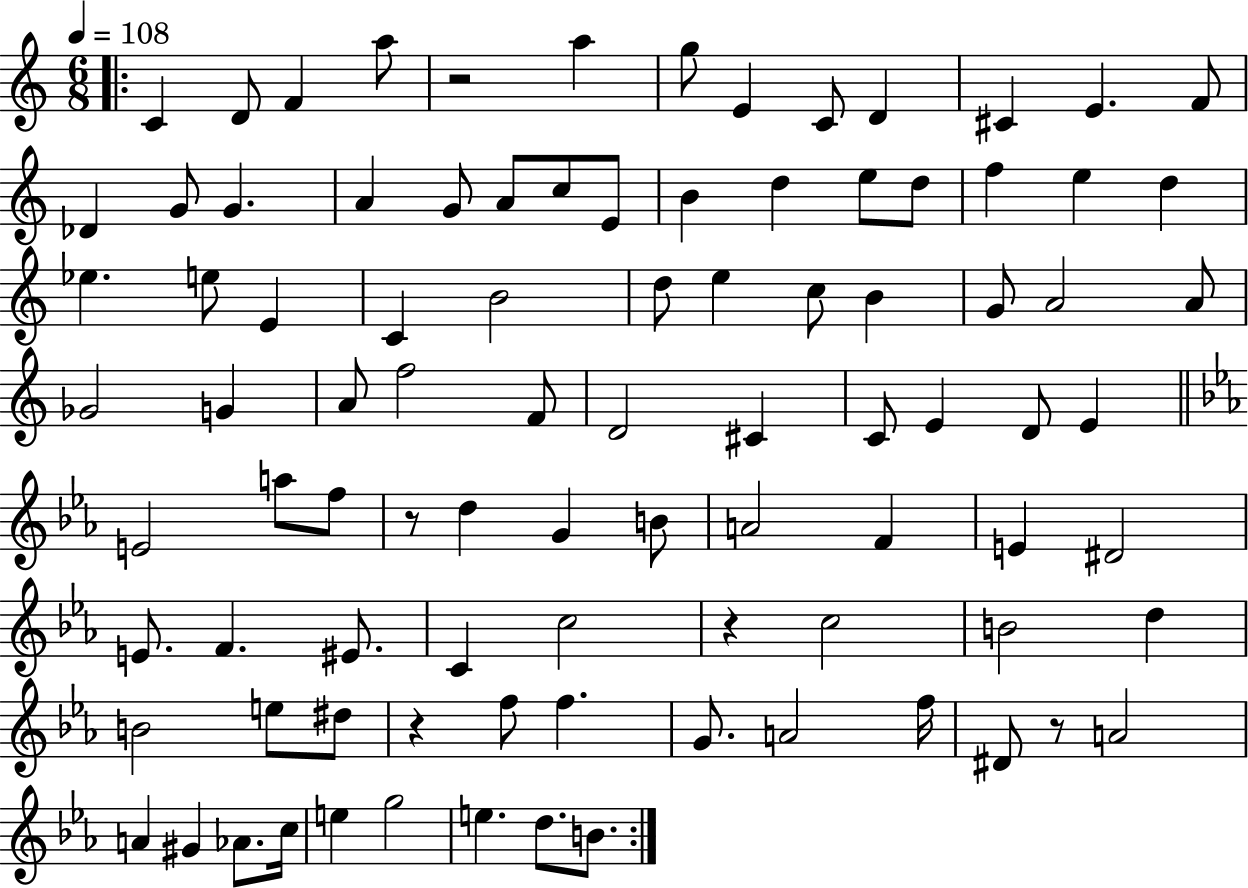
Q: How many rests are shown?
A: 5